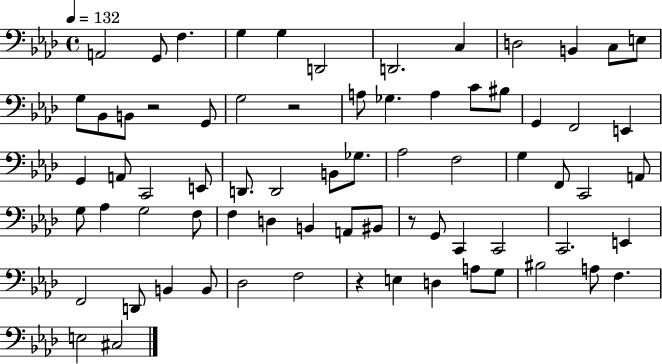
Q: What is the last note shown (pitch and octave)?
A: C#3